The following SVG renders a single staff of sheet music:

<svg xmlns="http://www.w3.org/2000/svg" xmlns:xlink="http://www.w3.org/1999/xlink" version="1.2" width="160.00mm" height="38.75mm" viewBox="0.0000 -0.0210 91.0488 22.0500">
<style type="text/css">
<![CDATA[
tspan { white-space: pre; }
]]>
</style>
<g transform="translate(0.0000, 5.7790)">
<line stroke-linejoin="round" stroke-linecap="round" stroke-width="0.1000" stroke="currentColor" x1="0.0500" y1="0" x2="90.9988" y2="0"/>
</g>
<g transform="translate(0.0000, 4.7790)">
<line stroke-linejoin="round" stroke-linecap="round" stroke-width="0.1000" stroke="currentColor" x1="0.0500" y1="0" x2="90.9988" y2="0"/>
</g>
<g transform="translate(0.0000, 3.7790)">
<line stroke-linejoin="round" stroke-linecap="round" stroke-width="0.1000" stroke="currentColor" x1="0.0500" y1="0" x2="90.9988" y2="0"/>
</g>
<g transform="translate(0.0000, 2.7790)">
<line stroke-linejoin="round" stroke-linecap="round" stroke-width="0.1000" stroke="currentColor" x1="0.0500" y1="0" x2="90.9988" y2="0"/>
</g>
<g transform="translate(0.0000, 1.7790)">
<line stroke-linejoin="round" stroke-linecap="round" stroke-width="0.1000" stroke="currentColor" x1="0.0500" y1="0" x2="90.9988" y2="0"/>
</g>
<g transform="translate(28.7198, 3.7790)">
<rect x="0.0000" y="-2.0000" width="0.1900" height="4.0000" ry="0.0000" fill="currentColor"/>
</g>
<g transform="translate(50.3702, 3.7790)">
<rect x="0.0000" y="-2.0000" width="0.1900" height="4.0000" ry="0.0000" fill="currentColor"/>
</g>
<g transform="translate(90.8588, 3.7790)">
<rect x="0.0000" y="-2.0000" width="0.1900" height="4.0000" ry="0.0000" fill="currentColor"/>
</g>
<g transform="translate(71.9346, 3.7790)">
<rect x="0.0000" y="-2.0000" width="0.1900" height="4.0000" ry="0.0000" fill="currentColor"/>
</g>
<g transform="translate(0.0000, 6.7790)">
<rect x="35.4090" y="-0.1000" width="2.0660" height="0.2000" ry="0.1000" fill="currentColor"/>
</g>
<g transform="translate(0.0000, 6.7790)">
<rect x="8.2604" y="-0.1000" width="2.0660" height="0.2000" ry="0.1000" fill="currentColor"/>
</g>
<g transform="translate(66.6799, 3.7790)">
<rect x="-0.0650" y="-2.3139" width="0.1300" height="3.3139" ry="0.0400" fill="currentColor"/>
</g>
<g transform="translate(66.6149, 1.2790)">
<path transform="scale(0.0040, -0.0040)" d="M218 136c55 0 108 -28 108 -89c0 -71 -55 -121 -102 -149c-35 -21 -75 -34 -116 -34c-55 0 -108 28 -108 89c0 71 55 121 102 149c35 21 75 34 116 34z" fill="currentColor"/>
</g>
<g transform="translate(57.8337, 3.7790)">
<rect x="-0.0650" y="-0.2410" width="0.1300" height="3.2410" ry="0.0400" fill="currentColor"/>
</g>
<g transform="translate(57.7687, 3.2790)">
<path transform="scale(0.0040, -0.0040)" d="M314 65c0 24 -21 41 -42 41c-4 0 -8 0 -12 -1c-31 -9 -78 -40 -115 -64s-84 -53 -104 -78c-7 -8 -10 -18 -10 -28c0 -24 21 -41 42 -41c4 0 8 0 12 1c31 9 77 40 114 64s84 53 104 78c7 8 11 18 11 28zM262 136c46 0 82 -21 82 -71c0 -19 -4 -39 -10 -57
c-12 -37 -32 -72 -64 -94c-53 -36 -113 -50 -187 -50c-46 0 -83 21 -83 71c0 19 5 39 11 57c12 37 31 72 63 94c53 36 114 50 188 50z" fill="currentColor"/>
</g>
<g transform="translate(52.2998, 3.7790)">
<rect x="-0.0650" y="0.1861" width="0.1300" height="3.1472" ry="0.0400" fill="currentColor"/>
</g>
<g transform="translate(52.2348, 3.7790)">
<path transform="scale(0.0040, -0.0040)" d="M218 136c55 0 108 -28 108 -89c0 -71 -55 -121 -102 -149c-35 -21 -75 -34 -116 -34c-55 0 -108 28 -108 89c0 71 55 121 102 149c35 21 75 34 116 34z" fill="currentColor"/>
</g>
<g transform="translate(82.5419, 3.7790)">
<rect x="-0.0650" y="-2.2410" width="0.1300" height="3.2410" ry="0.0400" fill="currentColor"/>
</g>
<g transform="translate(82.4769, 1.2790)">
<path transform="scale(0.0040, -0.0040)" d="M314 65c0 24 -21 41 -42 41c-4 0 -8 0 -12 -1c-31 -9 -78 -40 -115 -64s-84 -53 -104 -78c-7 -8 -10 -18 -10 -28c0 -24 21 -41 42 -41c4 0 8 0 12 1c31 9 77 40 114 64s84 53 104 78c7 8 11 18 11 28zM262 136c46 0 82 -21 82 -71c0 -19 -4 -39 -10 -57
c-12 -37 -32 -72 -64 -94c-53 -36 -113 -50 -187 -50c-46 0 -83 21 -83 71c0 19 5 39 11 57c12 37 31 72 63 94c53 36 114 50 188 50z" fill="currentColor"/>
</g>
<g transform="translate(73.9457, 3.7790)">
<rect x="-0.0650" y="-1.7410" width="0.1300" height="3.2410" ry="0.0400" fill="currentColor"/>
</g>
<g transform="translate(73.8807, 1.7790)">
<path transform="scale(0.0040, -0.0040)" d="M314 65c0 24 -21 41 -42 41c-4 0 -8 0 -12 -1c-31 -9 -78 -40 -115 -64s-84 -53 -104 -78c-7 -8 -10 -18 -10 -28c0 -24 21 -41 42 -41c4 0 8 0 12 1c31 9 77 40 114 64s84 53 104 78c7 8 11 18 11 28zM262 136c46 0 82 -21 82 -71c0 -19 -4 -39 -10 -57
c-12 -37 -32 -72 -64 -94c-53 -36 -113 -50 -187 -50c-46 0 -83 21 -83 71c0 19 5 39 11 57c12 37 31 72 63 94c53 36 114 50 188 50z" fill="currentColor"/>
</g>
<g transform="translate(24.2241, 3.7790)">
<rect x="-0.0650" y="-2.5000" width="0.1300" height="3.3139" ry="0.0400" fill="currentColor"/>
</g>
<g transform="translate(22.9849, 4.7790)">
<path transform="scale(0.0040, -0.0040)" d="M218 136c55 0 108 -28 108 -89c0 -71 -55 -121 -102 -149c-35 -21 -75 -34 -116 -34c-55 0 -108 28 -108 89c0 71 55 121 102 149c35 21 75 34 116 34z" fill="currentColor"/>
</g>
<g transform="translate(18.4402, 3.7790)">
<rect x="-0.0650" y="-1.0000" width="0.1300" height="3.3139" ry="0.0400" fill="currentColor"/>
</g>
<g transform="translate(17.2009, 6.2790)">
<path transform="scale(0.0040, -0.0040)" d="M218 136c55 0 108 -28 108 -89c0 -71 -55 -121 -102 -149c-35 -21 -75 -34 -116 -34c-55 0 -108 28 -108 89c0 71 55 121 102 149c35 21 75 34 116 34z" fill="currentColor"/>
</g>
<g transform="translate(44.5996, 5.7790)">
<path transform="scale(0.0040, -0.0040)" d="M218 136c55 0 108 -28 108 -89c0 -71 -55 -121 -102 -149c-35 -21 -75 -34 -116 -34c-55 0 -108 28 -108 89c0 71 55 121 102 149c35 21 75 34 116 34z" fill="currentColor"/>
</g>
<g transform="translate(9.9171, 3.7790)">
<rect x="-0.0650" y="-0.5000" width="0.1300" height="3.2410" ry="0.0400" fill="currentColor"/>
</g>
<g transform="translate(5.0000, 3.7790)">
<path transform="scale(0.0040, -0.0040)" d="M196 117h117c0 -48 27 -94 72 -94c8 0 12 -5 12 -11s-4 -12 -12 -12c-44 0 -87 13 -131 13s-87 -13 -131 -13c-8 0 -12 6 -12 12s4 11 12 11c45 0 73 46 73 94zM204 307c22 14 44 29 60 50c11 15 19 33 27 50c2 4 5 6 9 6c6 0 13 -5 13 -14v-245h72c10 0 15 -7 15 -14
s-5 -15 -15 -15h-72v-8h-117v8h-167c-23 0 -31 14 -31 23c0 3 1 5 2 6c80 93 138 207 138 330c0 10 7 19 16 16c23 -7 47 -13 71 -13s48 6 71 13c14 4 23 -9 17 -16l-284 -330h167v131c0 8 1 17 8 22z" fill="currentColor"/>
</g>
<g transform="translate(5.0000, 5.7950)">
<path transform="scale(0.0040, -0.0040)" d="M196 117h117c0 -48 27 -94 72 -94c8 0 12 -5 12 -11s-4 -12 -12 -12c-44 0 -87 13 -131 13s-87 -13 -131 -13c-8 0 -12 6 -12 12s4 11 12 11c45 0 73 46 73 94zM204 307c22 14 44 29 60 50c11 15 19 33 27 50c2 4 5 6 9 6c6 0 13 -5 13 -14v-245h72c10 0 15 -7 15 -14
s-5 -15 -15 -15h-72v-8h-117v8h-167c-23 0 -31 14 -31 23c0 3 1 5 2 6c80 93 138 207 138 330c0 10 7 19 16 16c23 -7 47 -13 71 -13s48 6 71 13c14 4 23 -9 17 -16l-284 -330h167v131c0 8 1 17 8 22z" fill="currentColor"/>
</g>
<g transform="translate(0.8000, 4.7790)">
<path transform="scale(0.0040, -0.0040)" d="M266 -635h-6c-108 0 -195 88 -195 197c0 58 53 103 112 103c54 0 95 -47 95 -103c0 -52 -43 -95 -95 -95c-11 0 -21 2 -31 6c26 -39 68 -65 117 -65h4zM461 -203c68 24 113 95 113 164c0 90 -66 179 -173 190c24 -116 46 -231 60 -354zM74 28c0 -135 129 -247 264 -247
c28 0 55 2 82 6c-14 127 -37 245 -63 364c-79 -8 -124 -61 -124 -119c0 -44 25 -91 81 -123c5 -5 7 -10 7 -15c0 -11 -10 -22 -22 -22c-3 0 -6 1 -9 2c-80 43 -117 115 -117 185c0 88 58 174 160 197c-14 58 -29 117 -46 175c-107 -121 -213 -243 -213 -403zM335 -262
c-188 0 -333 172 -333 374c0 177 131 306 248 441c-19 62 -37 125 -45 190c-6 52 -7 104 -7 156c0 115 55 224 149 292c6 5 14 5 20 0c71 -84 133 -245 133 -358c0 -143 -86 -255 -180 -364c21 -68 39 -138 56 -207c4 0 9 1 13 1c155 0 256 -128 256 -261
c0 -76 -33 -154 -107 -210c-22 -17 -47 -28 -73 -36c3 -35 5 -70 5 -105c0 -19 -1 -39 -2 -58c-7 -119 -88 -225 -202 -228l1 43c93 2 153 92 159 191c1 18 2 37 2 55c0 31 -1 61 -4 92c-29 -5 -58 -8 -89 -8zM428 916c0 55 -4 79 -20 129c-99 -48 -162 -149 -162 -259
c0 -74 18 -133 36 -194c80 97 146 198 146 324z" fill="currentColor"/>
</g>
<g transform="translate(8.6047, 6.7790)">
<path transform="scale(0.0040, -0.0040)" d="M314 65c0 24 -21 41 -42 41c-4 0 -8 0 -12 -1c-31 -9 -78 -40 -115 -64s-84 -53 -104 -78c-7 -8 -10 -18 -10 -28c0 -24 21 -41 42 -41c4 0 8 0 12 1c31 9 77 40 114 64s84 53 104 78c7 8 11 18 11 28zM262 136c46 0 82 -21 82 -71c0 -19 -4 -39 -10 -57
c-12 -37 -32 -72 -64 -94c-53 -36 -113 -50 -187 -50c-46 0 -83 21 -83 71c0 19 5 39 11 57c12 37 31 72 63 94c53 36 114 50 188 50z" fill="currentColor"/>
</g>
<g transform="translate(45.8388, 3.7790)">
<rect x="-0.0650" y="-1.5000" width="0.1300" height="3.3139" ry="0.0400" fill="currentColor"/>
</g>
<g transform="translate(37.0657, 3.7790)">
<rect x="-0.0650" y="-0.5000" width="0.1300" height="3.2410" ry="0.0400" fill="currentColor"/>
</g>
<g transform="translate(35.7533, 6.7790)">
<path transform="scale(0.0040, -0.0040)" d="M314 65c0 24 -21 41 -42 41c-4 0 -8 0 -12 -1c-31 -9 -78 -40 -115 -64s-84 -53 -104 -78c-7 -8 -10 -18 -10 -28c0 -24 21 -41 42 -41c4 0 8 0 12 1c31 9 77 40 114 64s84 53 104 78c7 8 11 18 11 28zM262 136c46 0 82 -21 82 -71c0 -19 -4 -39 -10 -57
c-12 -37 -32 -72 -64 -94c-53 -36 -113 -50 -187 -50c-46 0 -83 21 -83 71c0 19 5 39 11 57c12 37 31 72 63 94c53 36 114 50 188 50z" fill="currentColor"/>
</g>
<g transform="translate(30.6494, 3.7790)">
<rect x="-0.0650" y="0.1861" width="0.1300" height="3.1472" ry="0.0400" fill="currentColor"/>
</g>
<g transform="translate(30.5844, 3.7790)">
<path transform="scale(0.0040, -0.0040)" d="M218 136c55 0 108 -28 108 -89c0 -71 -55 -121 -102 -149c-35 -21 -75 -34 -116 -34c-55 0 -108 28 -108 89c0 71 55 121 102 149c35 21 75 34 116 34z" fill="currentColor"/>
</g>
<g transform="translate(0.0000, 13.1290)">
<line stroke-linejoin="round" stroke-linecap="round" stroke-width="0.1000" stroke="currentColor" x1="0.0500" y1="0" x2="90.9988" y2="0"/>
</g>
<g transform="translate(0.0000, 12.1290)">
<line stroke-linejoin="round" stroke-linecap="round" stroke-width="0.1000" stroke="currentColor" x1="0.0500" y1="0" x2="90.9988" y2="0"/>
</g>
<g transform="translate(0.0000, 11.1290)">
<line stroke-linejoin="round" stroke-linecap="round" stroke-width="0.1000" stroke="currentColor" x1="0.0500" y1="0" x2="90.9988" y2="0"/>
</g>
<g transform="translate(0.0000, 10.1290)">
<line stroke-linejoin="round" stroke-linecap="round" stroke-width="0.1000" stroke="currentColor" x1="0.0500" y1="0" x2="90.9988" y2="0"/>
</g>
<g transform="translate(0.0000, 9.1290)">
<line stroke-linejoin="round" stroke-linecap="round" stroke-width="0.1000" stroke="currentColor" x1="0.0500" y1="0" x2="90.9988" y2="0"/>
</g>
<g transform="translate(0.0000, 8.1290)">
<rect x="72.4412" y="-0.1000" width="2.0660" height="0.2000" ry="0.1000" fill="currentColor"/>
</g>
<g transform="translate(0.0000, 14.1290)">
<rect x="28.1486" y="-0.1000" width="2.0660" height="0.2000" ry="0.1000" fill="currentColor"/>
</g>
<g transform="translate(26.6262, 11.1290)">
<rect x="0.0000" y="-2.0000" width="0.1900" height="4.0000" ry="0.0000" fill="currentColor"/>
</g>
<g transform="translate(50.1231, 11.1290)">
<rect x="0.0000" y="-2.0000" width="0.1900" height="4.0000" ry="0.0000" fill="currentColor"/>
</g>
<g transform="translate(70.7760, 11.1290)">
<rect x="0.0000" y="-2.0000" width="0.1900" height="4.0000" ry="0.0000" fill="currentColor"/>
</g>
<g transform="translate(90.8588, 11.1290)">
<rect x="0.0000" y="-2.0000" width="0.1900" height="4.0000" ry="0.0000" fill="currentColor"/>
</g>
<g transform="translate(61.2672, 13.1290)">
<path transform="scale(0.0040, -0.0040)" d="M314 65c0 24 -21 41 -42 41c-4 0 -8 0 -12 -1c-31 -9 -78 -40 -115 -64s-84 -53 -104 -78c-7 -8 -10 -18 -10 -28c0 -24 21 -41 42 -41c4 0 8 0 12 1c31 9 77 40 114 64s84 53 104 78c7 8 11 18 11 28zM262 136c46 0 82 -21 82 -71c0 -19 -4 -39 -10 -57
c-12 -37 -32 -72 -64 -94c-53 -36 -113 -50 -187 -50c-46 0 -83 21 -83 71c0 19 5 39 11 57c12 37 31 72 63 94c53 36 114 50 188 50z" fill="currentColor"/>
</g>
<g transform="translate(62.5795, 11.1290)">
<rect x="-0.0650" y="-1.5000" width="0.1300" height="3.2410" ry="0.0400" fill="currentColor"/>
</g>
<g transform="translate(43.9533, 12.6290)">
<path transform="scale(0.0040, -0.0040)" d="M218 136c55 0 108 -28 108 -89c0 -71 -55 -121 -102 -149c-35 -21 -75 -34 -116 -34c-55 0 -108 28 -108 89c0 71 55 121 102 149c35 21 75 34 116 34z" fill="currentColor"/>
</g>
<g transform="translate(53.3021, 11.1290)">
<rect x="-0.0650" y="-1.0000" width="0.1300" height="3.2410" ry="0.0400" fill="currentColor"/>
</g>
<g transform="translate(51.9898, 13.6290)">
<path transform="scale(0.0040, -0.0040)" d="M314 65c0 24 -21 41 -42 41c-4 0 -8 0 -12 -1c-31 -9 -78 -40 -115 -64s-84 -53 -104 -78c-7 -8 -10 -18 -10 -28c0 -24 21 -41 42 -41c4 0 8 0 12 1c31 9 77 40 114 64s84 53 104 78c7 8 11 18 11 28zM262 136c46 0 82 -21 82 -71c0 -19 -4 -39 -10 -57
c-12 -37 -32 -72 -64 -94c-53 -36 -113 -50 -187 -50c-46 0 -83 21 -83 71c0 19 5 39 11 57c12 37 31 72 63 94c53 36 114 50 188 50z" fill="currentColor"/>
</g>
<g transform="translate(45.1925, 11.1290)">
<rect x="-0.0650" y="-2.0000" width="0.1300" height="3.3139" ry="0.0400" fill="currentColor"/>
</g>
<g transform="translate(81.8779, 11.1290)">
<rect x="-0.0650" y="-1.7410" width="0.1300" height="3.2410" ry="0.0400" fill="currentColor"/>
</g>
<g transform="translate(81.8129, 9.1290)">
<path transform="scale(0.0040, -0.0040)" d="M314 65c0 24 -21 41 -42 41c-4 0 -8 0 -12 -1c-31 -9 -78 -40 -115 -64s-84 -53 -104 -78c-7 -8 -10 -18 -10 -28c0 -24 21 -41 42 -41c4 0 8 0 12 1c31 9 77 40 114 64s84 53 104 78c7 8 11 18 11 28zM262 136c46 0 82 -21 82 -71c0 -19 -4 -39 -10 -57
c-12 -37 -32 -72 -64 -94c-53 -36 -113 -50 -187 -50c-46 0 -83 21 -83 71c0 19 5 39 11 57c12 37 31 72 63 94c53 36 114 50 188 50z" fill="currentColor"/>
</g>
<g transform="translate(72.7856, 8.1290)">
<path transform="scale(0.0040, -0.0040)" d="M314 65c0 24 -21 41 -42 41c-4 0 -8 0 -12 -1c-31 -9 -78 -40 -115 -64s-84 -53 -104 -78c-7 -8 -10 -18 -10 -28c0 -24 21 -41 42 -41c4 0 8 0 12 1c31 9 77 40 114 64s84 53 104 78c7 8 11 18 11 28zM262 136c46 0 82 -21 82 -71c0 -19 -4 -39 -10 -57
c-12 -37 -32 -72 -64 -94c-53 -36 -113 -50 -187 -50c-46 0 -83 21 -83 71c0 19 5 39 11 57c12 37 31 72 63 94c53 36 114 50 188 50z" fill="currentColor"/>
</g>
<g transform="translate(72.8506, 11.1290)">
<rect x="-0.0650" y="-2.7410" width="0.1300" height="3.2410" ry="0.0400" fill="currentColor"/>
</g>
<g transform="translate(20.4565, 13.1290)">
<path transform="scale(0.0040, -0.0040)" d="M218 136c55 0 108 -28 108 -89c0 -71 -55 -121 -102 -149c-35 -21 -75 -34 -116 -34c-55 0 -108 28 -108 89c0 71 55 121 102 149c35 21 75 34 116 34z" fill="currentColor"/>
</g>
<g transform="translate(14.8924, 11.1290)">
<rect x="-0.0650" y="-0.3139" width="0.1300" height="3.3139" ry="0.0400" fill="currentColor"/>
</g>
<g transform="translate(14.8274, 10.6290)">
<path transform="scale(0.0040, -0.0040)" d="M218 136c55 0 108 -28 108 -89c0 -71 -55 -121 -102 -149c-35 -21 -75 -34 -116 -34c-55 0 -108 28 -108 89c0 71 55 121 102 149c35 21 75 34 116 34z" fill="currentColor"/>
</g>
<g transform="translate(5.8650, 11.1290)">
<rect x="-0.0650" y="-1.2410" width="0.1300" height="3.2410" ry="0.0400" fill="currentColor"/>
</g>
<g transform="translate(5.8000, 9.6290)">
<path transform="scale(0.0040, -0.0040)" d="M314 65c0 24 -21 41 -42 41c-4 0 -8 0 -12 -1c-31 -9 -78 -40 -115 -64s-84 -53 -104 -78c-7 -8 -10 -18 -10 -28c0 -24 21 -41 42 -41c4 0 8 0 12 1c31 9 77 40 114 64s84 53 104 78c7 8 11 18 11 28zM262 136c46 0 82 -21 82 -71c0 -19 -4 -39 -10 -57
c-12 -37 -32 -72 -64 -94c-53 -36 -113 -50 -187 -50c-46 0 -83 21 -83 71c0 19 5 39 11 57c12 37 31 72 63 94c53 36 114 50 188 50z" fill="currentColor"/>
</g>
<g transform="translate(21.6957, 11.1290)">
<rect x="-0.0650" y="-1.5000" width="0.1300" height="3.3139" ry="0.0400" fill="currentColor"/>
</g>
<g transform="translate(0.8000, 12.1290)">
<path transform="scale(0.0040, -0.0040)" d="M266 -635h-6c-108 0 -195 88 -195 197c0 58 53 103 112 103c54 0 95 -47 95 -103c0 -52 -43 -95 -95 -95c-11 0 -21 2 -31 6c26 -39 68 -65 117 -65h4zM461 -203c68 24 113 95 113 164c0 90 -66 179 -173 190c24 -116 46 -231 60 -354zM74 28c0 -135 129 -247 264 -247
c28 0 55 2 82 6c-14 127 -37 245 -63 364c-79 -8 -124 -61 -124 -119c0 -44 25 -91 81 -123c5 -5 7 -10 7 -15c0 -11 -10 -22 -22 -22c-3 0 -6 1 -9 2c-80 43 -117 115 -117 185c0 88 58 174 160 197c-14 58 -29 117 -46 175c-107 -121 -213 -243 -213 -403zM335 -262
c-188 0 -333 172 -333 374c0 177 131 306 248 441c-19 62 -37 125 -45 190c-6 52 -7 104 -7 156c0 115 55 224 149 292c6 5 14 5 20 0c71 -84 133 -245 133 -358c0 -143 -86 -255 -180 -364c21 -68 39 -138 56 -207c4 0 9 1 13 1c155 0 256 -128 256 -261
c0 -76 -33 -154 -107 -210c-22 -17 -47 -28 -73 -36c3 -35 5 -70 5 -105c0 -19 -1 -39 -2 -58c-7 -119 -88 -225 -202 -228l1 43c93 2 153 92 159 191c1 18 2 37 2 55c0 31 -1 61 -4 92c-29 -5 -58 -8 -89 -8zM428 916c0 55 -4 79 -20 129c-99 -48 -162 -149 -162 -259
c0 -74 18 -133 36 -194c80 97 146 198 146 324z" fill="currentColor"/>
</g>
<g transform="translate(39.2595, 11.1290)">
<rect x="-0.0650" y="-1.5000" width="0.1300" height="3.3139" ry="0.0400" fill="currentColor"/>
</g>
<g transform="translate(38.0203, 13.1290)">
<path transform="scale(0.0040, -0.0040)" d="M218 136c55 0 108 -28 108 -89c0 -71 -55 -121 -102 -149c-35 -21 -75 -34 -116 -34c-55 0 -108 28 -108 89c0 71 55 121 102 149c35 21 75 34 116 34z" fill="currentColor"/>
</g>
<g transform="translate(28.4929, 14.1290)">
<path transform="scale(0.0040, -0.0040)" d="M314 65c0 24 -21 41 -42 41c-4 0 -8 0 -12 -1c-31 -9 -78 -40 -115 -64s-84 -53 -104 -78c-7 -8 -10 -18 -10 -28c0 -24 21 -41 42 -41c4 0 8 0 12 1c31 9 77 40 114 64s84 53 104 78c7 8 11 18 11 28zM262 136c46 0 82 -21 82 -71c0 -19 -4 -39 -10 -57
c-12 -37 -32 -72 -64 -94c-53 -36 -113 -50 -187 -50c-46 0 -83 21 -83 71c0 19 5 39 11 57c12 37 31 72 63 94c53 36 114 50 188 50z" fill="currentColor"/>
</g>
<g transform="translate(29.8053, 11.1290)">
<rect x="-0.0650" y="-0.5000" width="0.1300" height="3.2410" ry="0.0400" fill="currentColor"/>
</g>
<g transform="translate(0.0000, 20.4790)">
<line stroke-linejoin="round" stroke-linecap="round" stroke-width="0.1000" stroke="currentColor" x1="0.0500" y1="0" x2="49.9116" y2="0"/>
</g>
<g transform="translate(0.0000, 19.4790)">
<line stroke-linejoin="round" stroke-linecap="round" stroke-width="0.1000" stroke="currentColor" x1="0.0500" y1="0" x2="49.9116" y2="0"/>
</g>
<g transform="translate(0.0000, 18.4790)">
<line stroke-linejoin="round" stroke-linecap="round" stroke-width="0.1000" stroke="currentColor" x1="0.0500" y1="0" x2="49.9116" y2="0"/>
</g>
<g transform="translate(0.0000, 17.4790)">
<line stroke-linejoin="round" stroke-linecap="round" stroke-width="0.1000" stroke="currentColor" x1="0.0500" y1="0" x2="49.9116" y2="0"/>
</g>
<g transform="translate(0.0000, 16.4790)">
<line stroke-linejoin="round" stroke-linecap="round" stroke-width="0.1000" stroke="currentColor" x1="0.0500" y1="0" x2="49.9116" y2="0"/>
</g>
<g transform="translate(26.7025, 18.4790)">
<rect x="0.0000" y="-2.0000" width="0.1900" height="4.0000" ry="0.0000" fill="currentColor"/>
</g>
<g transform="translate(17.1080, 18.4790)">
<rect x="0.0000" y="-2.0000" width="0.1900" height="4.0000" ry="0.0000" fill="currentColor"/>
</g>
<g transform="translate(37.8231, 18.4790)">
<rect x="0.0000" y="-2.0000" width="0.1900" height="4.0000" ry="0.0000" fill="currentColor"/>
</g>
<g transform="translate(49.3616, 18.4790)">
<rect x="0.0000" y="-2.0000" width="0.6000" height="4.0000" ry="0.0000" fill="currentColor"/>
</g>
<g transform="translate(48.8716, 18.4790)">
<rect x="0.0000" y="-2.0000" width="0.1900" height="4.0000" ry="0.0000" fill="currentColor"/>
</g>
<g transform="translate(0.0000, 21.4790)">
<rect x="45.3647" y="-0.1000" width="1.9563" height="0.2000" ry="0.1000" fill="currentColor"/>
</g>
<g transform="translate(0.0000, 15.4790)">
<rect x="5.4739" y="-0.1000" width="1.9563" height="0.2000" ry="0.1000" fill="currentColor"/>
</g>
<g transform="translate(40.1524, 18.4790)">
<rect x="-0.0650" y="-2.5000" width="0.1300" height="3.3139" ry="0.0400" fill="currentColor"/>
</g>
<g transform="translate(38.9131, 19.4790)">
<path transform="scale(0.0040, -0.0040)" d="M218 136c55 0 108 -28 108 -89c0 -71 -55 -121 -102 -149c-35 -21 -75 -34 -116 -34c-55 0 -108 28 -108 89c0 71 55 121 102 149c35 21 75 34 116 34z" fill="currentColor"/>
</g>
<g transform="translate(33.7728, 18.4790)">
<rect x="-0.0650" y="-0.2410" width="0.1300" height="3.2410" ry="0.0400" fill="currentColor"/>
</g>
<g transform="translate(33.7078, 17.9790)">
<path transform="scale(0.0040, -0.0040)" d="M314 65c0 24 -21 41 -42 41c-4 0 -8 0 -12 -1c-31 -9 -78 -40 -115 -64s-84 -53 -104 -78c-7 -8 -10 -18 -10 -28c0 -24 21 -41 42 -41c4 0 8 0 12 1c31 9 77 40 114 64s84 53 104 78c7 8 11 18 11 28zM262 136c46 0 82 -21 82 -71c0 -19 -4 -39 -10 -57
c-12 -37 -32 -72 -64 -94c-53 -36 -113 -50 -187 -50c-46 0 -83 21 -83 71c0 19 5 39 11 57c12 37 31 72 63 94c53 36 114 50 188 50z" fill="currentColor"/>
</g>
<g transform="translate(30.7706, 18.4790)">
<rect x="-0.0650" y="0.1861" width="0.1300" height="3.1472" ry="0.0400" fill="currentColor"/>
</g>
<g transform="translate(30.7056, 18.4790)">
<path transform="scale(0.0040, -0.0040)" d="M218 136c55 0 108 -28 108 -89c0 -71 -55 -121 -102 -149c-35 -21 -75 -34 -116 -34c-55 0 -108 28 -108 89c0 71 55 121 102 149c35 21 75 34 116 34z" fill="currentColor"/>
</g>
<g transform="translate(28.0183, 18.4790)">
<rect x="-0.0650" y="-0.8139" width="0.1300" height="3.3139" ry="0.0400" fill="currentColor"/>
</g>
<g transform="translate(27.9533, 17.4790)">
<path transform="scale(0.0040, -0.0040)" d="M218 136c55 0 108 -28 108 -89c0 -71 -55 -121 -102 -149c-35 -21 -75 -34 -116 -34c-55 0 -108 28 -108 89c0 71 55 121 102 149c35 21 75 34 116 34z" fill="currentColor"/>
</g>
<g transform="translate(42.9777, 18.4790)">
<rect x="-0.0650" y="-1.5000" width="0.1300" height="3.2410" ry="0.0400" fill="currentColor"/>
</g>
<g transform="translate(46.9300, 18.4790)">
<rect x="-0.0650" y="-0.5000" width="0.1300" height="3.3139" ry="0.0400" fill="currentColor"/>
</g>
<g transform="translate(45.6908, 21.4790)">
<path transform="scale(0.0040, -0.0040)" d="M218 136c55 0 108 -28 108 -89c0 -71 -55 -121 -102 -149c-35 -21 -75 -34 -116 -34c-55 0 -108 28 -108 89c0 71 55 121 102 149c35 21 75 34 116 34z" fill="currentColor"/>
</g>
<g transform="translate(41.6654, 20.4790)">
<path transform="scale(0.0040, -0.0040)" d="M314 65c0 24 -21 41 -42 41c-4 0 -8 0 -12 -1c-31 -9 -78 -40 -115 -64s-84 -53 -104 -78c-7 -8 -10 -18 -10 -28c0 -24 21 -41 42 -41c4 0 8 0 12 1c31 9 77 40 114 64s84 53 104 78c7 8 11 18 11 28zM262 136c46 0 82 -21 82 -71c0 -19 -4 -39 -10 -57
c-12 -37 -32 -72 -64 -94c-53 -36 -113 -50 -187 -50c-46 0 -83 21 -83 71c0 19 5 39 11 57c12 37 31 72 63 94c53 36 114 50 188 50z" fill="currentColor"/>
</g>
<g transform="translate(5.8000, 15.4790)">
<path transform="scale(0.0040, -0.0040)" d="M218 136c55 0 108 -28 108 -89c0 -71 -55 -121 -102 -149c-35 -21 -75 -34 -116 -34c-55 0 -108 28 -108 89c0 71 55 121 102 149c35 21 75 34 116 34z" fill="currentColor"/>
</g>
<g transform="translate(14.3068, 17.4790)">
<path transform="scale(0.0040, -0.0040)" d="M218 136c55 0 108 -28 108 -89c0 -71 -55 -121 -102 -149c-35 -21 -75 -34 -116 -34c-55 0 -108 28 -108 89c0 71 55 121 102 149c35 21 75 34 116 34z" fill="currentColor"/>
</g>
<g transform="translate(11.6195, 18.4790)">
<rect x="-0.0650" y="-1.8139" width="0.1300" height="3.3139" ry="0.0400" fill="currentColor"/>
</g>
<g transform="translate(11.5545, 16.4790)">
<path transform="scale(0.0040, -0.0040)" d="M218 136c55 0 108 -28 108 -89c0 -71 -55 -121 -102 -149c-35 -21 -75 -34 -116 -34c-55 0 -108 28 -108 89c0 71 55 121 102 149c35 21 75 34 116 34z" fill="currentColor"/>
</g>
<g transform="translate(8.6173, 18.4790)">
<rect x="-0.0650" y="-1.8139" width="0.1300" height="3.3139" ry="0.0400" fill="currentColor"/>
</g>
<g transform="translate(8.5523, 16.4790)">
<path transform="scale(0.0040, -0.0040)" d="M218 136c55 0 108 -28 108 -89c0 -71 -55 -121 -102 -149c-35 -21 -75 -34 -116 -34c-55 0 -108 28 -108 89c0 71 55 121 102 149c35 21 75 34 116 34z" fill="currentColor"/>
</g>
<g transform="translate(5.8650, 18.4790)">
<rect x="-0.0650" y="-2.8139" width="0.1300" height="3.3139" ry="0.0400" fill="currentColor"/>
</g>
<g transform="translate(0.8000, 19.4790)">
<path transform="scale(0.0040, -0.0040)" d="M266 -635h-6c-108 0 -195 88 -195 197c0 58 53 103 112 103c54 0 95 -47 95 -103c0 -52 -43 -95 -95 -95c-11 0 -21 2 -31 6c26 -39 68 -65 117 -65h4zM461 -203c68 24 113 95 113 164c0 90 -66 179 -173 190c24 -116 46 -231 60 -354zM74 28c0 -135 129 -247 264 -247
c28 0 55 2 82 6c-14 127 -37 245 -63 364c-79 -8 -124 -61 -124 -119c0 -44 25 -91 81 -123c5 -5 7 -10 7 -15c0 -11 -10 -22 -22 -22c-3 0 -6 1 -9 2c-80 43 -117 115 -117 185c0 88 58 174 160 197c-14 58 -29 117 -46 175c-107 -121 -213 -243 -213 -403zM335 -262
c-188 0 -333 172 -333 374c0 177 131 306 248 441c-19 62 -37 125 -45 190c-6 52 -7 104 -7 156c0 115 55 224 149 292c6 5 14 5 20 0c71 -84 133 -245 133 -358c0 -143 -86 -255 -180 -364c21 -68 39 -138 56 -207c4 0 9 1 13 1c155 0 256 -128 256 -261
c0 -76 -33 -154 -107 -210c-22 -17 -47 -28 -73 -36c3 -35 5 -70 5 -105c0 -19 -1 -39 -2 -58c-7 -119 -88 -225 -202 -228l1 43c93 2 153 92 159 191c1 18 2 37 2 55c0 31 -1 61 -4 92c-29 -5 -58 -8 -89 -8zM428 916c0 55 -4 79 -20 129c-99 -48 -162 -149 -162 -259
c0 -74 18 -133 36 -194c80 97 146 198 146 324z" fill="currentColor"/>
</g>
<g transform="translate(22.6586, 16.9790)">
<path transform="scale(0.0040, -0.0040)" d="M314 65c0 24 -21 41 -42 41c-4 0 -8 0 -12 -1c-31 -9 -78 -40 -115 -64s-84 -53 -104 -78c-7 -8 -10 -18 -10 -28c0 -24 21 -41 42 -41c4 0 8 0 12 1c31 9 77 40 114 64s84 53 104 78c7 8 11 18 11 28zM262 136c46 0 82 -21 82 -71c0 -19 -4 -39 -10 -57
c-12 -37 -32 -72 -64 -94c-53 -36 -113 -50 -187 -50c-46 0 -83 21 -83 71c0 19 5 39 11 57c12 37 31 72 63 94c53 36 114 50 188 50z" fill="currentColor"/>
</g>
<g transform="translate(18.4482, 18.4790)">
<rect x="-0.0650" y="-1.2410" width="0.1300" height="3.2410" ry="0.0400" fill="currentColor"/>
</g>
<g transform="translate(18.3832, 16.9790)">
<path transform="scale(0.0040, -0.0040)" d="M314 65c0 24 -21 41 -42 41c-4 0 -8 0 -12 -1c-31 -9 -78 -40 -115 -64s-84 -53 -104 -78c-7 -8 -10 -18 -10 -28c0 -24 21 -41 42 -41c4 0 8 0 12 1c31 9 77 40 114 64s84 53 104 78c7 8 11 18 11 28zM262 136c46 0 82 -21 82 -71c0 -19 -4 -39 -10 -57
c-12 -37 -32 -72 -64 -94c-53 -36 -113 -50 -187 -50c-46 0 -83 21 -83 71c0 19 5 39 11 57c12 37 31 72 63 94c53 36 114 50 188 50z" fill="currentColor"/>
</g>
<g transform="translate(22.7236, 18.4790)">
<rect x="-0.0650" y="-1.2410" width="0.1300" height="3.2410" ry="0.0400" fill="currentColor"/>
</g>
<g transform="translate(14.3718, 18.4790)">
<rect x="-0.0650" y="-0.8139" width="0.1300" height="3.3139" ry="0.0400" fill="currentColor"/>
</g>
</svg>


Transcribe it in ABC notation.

X:1
T:
M:4/4
L:1/8
K:C
C4 D2 G2 | B2 C4 E2 | B2 c4 g2 | f4 g4 |
e4 c2 E2 | C4 E2 F2 | D4 E4 | a4 f4 |
a2 f2 f2 d2 | e4 e4 | d2 B2 c4 | G2 E4 C2 |]